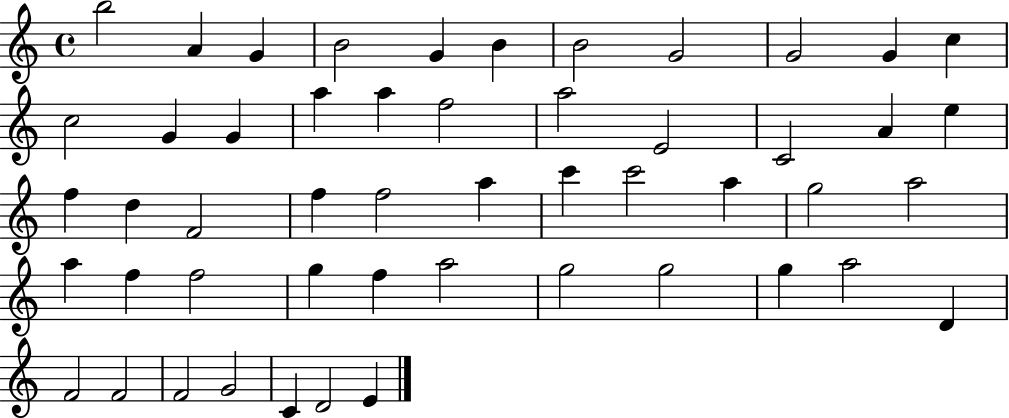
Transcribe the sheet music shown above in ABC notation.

X:1
T:
M:C
L:1/8
K:C
b4 A2 G2 | B4 G2 B2 | B4 G4 | G4 G2 c2 |
c4 G2 G2 | a2 a2 f4 | a4 E4 | C4 A2 e2 |
f2 d2 F4 | f2 f4 a2 | c'2 c'4 a2 | g4 a4 |
a2 f2 f4 | g2 f2 a4 | g4 g4 | g2 a4 D2 |
F4 F4 | F4 G4 | C2 D4 E2 |]